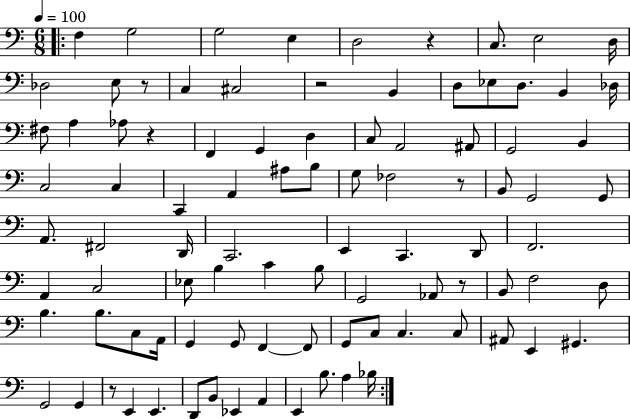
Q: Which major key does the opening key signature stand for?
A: C major